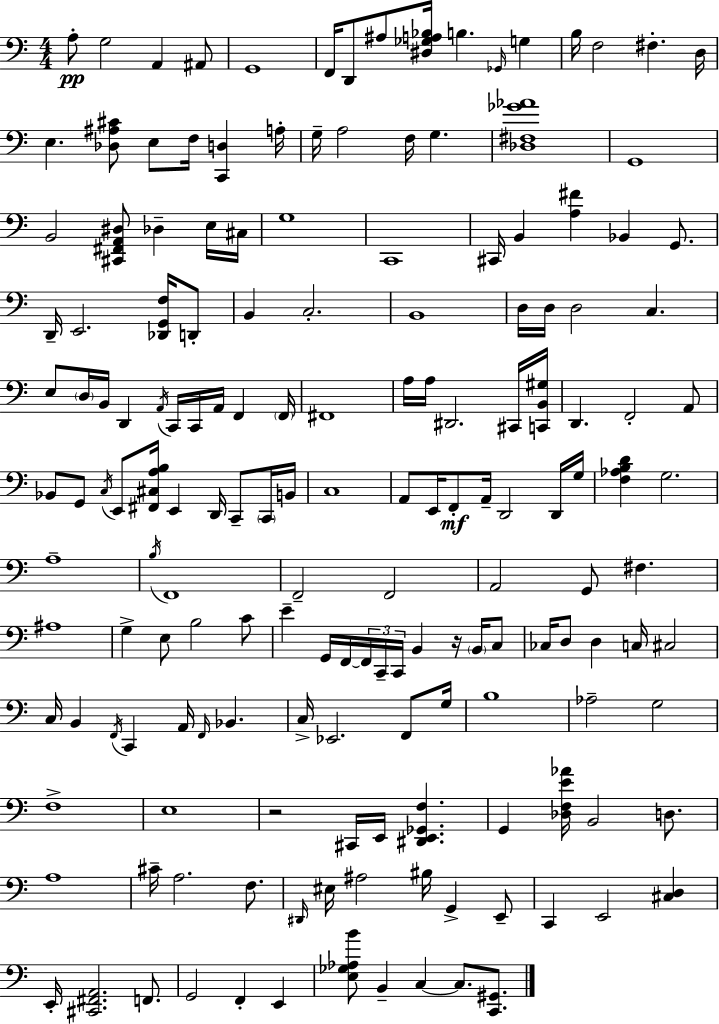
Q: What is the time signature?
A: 4/4